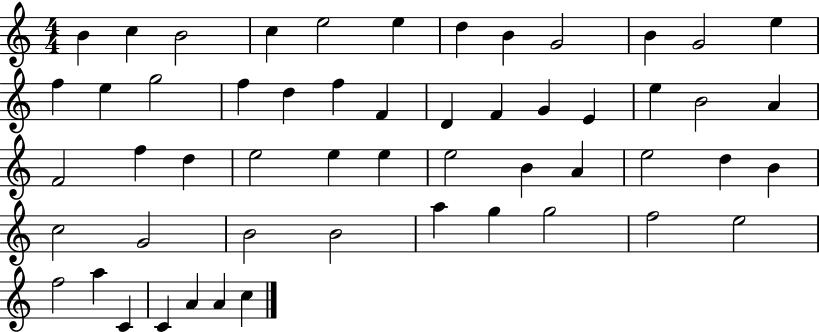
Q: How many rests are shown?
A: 0